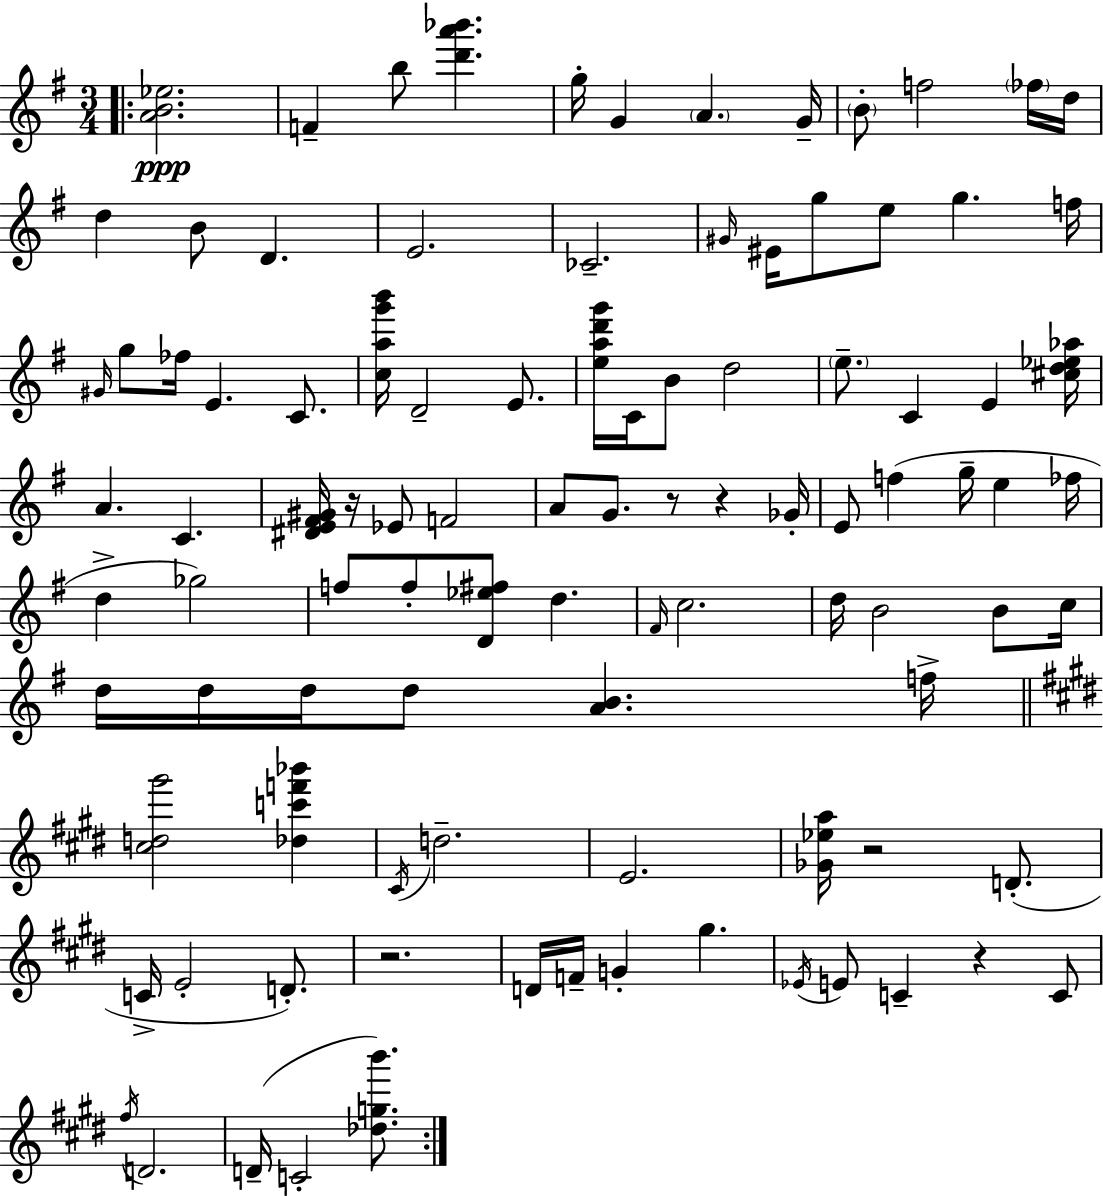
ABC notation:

X:1
T:
M:3/4
L:1/8
K:Em
|: !ppp![AB_e]6 | !tenuto!=F2 b [d'a'_b']3 | .g/2 G2 A3 !tenuto!G/2 | .B =f4 _f/2 d/2 |
d2 B D3 | E6 | !tenuto!_C6 | {^G/2} ^E/2 =g =e =g3 =f/2 |
{^G/2} =g _f/2 E3 C3/2 | [cag'b']/2 !tenuto!D4 E3/2 | [ead'g']/2 C/2 B d4 | !tenuto!e3/2 C2 E2 [^cd_e_a]/2 |
A3 C3 | [^DEF^G]/2 z/2 _E =F4 | A G3/2 z z2 ._G/2 | E (=f2 !tenuto!g/2 e2 _f/2 |
!accent!d2 _g4) | =f .=f [D_e^f] d3 | {F/2} c6 | d/2 B4 B c/2 |
d/2 d/2 d/2 d [AB]3 !accent!=f/2 ||
K:E
[c=dg']4 [_d=c'=f'_b']2 | {/C/2} !tenuto!=d6 | E6 | [_G_ea]/2 z4 (.=D3/2 |
!accent!=C/2 .E4 .=D3/2) | z6 | =D/2 !tenuto!=F/2 .=G2 ^g3 | {/_E/2} =E !tenuto!=C2 z2 =C |
{/f/2} =D6 | (!tenuto!=D/2 .=C4 [_d=gb']3/2) :|